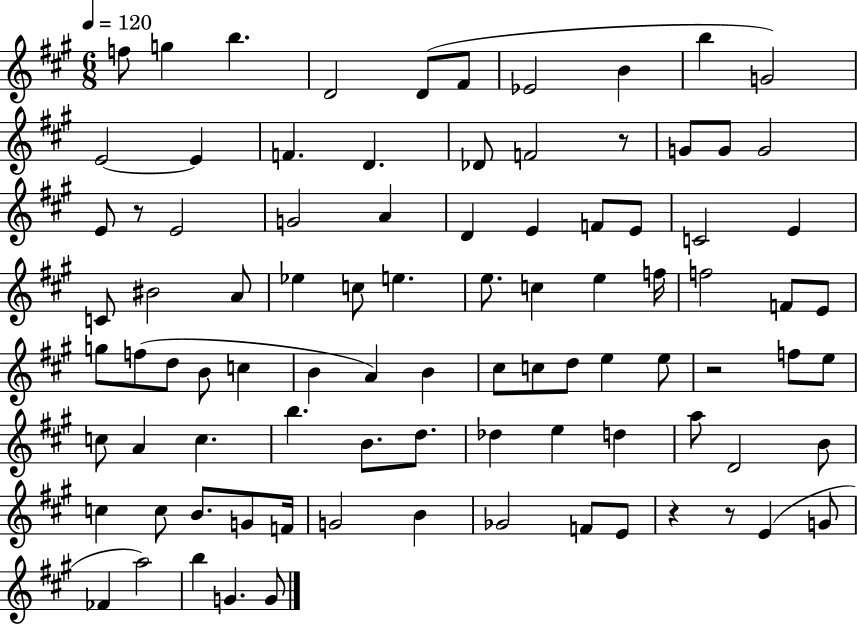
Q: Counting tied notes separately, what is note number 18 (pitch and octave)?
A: G4